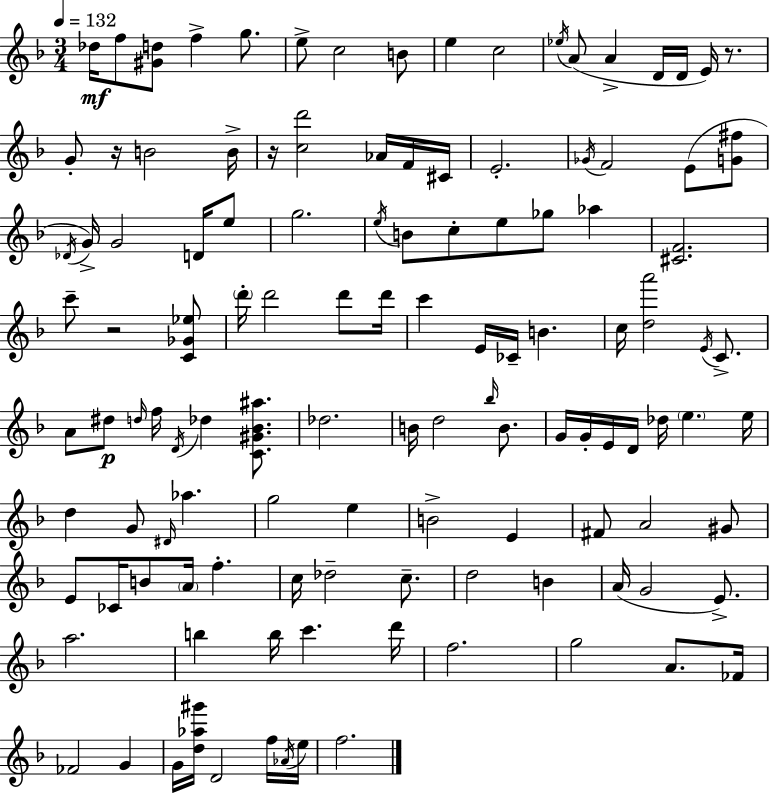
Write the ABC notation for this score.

X:1
T:
M:3/4
L:1/8
Q:1/4=132
K:F
!mf!_d/2 f [^G=d] !accent!f2 =g3/2 | !accent!e c4 =B | e2 c4 | {/_e/2} (A !accent!A2 D/2 D/2 =E/2) z3/2 |
.G z/2 =B4 !accent!=B/2 | z/2 [cd']4 _A/2 F/2 ^C/2 | .E6 | {/_G/2} F4 (E [=G^f] |
{/_D/2} !accent!G/2) G4 =D/2 e | g6 | {/e/2} =B .c e _g _a2 | [^CF]6 |
!tenuto!c' z4 [C_G_e] | .d'/2 d'4 d' d'/2 | c'2 E/2 !tenuto!_C/2 =B3 | c/2 [da']4 {/E/2} !accent!C3/2 |
A !p!^d {=d/2} f/2 {/=D/2} _d2 [C^GB^a]3/2 | _d6 | =B/2 d4 {_b/2} =B3/2 | G/2 .G/2 E/2 D/2 _d/2 e3 e/2 |
d2 G {^D/2} _a3 | g4 e2 | !accent!=B4 E2 | ^F A4 ^G |
E _C/2 =B A/2 .f3 | c/2 !tenuto!_d4 !tenuto!c3/2 | d4 =B2 | (A/2 G4 !accent!E3/2) |
a6 | =b2 =b/2 c'3 d'/2 | f6 | g4 A3/2 _F/2 |
_F4 G2 | G/2 [d_a^g']/2 D4 f/2 {/_A/2} e/2 | f6 |]